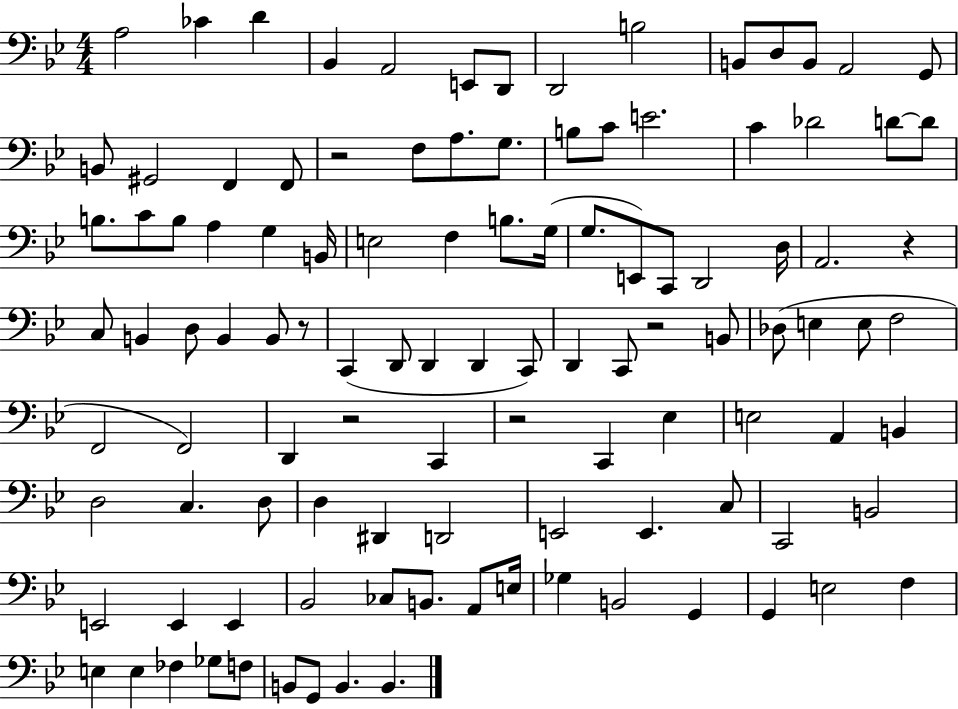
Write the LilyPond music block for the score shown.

{
  \clef bass
  \numericTimeSignature
  \time 4/4
  \key bes \major
  a2 ces'4 d'4 | bes,4 a,2 e,8 d,8 | d,2 b2 | b,8 d8 b,8 a,2 g,8 | \break b,8 gis,2 f,4 f,8 | r2 f8 a8. g8. | b8 c'8 e'2. | c'4 des'2 d'8~ d'8 | \break b8. c'8 b8 a4 g4 b,16 | e2 f4 b8. g16( | g8. e,8) c,8 d,2 d16 | a,2. r4 | \break c8 b,4 d8 b,4 b,8 r8 | c,4( d,8 d,4 d,4 c,8) | d,4 c,8 r2 b,8 | des8( e4 e8 f2 | \break f,2 f,2) | d,4 r2 c,4 | r2 c,4 ees4 | e2 a,4 b,4 | \break d2 c4. d8 | d4 dis,4 d,2 | e,2 e,4. c8 | c,2 b,2 | \break e,2 e,4 e,4 | bes,2 ces8 b,8. a,8 e16 | ges4 b,2 g,4 | g,4 e2 f4 | \break e4 e4 fes4 ges8 f8 | b,8 g,8 b,4. b,4. | \bar "|."
}